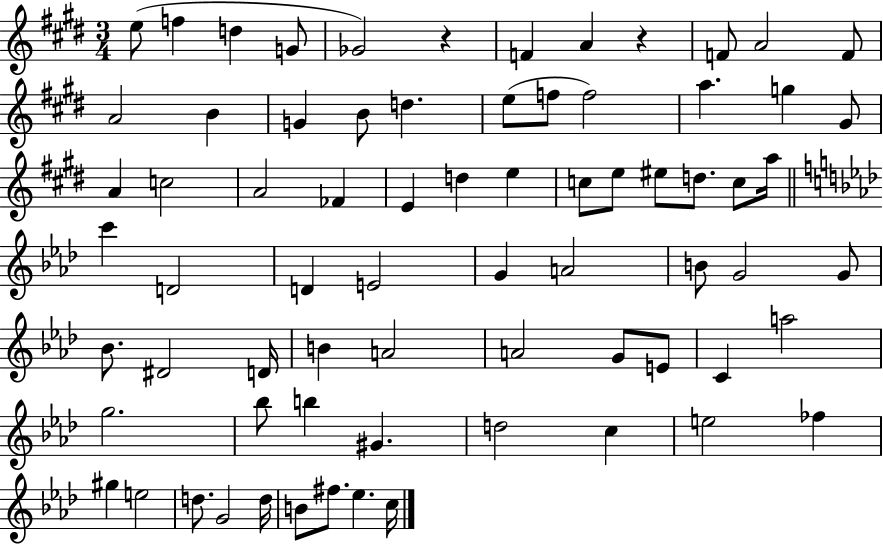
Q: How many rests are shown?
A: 2